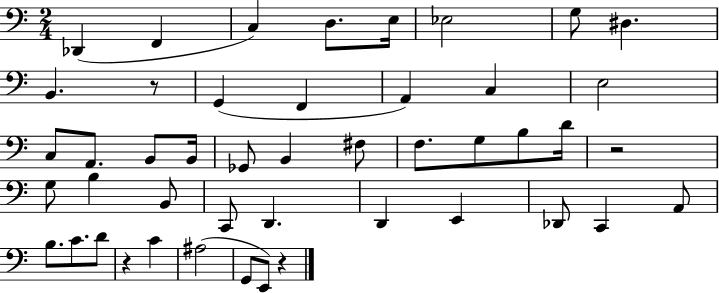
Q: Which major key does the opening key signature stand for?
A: C major